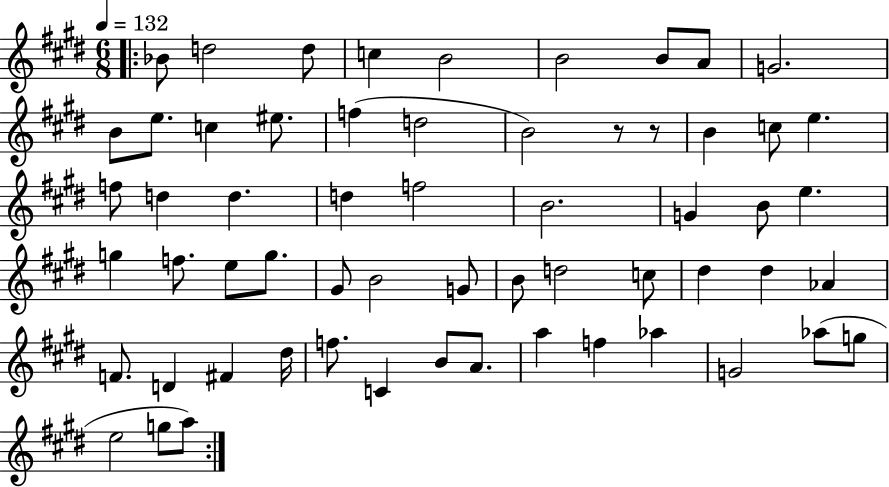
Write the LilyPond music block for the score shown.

{
  \clef treble
  \numericTimeSignature
  \time 6/8
  \key e \major
  \tempo 4 = 132
  \repeat volta 2 { \bar ".|:" bes'8 d''2 d''8 | c''4 b'2 | b'2 b'8 a'8 | g'2. | \break b'8 e''8. c''4 eis''8. | f''4( d''2 | b'2) r8 r8 | b'4 c''8 e''4. | \break f''8 d''4 d''4. | d''4 f''2 | b'2. | g'4 b'8 e''4. | \break g''4 f''8. e''8 g''8. | gis'8 b'2 g'8 | b'8 d''2 c''8 | dis''4 dis''4 aes'4 | \break f'8. d'4 fis'4 dis''16 | f''8. c'4 b'8 a'8. | a''4 f''4 aes''4 | g'2 aes''8( g''8 | \break e''2 g''8 a''8) | }
}